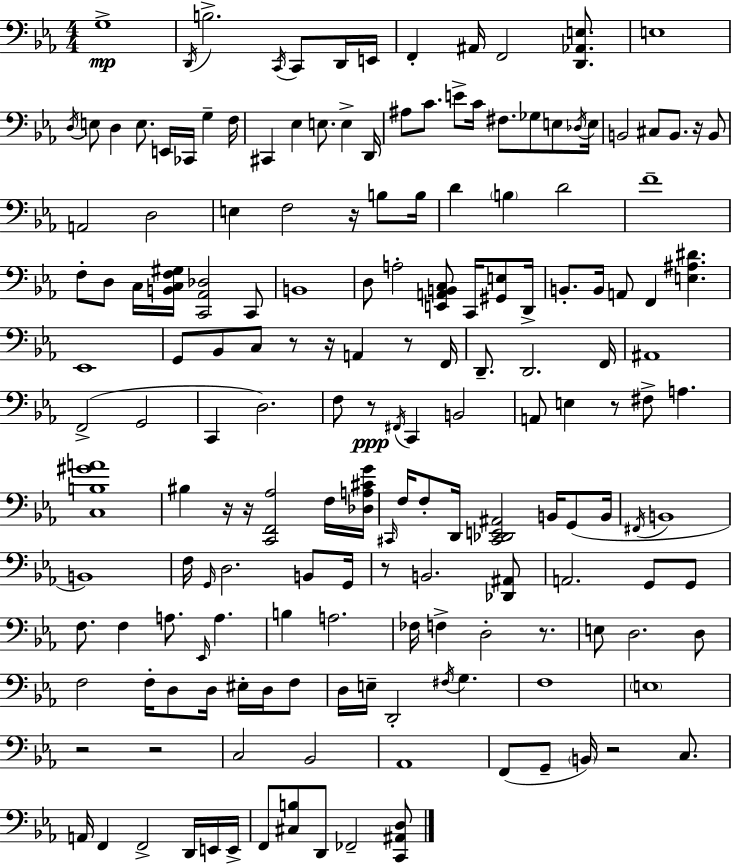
G3/w {D2/s} B3/h. {C2/s} C2/e D2/s E2/s F2/q A#2/s F2/h [D2,Ab2,E3]/e. E3/w {D3/s} E3/e D3/q E3/e. E2/s Cb2/s G3/q F3/s C#2/q Eb3/q E3/e. E3/q D2/s A#3/e C4/e. E4/e C4/s F#3/e. Gb3/e E3/e {Db3/s} E3/s B2/h C#3/e B2/e. R/s B2/e A2/h D3/h E3/q F3/h R/s B3/e B3/s D4/q B3/q D4/h F4/w F3/e D3/e C3/s [B2,C3,F3,G#3]/s [C2,Ab2,Db3]/h C2/e B2/w D3/e A3/h [E2,A2,B2,C3]/e C2/s [G#2,E3]/e D2/s B2/e. B2/s A2/e F2/q [E3,A#3,D#4]/q. Eb2/w G2/e Bb2/e C3/e R/e R/s A2/q R/e F2/s D2/e. D2/h. F2/s A#2/w F2/h G2/h C2/q D3/h. F3/e R/e {F#2/s} C2/q B2/h A2/e E3/q R/e F#3/e A3/q. [C3,B3,G#4,A4]/w B#3/q R/s R/s [C2,F2,Ab3]/h F3/s [Db3,A3,C#4,G4]/s {C#2/s} F3/s F3/e D2/s [C#2,Db2,E2,A#2]/h B2/s G2/e B2/s {F#2/s} B2/w B2/w F3/s {G2/s} D3/h. B2/e G2/s R/e B2/h. [Db2,A#2]/e A2/h. G2/e G2/e F3/e. F3/q A3/e. {Eb2/s} A3/q. B3/q A3/h. Fb3/s F3/q D3/h R/e. E3/e D3/h. D3/e F3/h F3/s D3/e D3/s E#3/s D3/s F3/e D3/s E3/s D2/h {F#3/s} G3/q. F3/w E3/w R/h R/h C3/h Bb2/h Ab2/w F2/e G2/e B2/s R/h C3/e. A2/s F2/q F2/h D2/s E2/s E2/s F2/e [C#3,B3]/e D2/e Fb2/h [C2,A#2,D3]/e